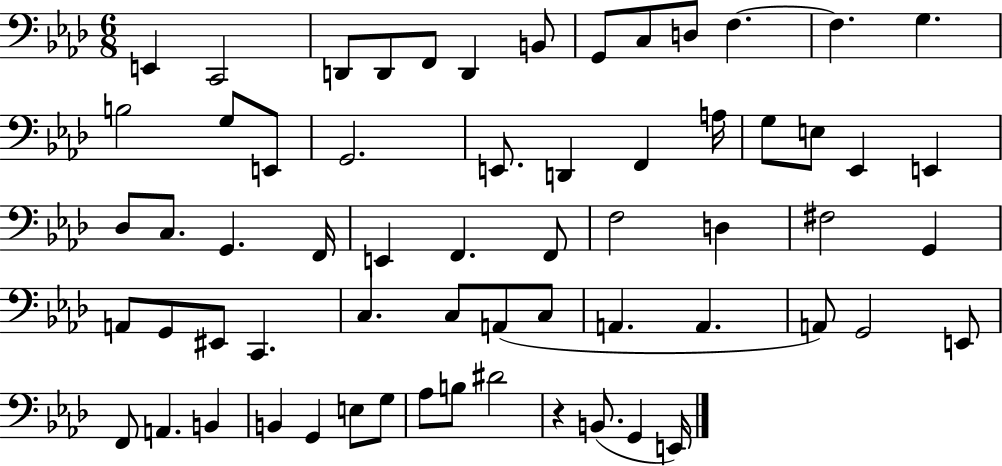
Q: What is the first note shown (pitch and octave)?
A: E2